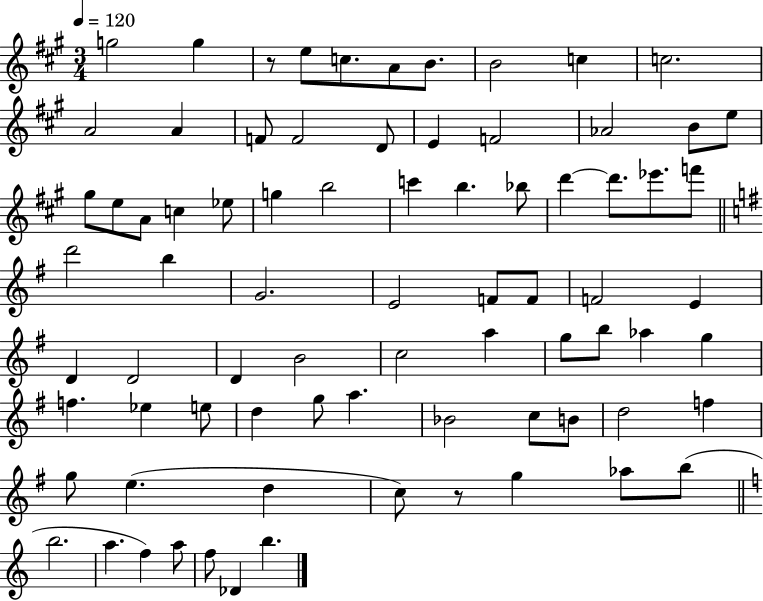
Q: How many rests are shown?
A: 2